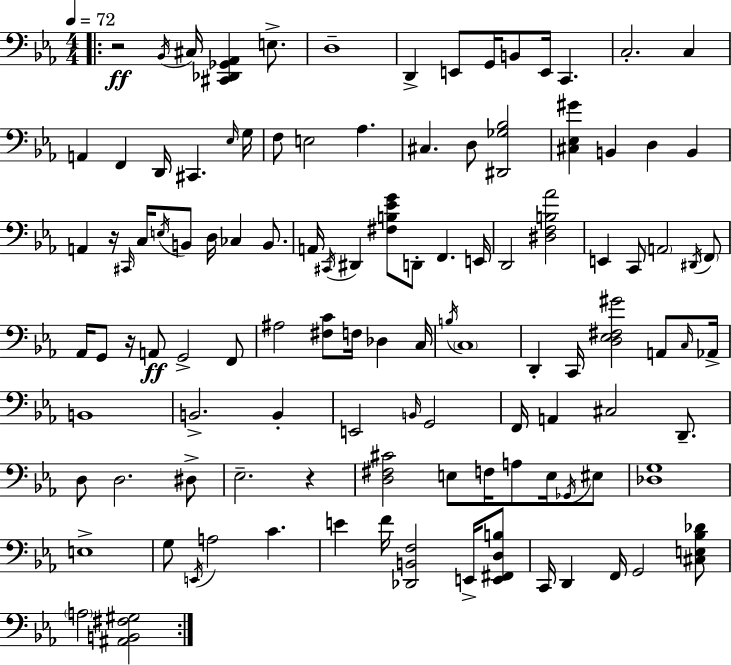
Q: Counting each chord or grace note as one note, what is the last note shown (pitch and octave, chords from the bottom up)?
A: [A#2,B2,F#3,G#3]